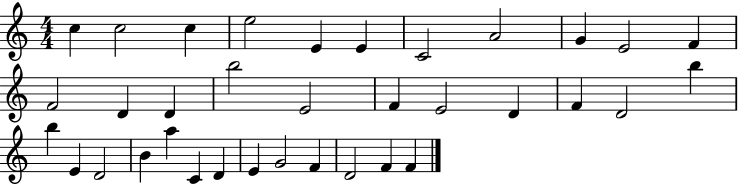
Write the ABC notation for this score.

X:1
T:
M:4/4
L:1/8
K:C
c2 c4 c2 | e4 E2 E2 | C4 A4 | G2 E4 F2 |
F4 D2 D2 | b4 E4 | F2 E4 D2 | F2 D4 b2 |
b2 E2 D4 | B2 a2 C2 D2 | E2 G4 F2 | D4 F2 F2 |]